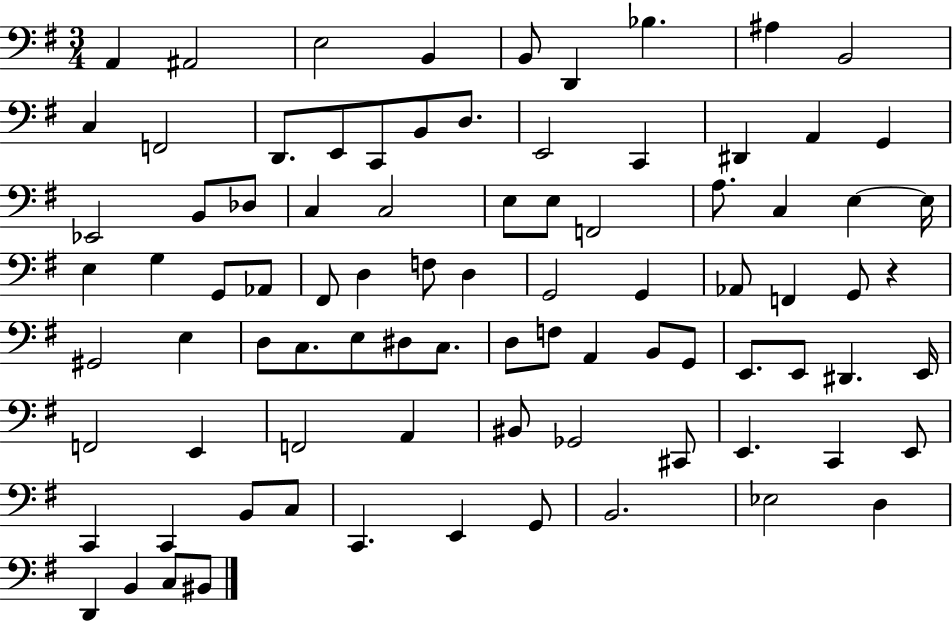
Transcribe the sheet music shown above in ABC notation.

X:1
T:
M:3/4
L:1/8
K:G clef=bass
A,,2 ^A,,4 | E,4 B,,2 | B,, D,,2 _B,3 | ^A,2 B,,4 |
C,2 =F,,4 | D,,3/2 E,, C,, B,, D,3/2 | E,,4 C,,2 | ^D,,2 A,,2 G,,2 |
_E,,4 B,, _D, | C,2 C,4 | E, E, =F,,4 | A,3/2 C,2 E,2- E,/2 |
E,2 G,2 G,, _A,, | F,, D,2 =F, D,2 | G,,4 G,,2 | _A,, =F,,2 G,, z2 |
^G,,4 E,2 | D, C,3/2 E, ^D, C,3/2 | D, =F, A,,2 B,, G,, | E,,3/2 E,, ^D,,3 E,,/2 |
=F,,4 E,,2 | =F,,4 A,,2 | ^B,, _G,,4 ^C,, | E,,3 C,,2 E,, |
C,,2 C,,2 B,, C, | C,,3 E,,2 G,, | B,,6 | _E,4 D,2 |
D,,2 B,,2 C, ^B,, |]